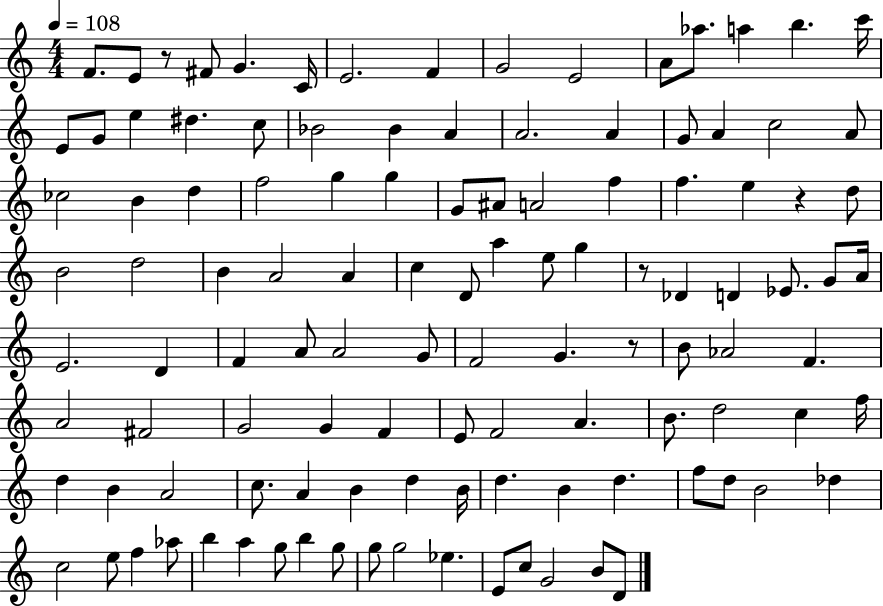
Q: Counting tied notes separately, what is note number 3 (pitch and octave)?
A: F#4